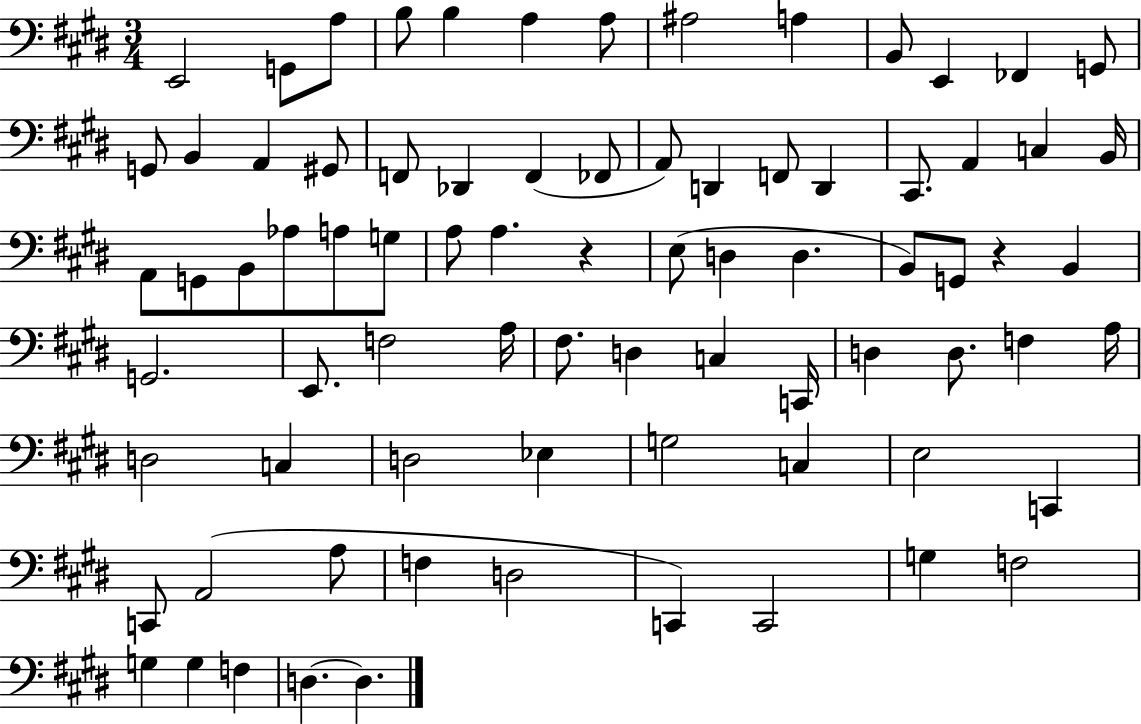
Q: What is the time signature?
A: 3/4